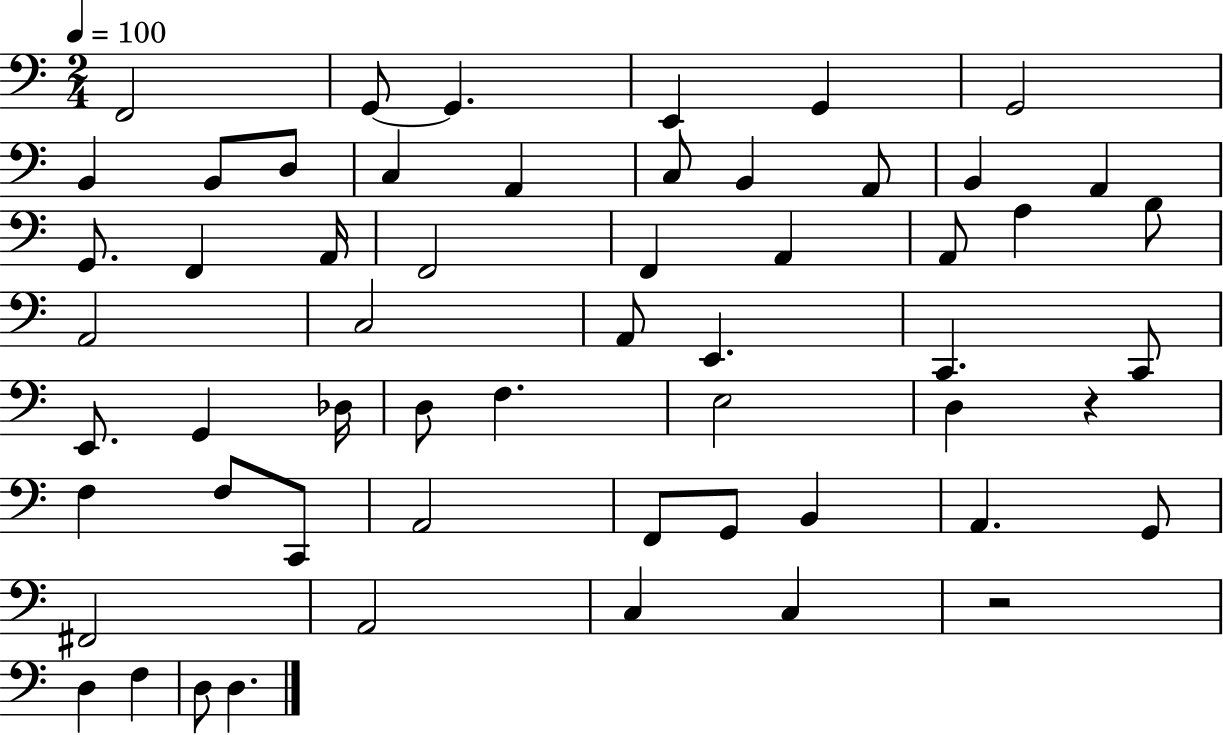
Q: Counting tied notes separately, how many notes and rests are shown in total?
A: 57